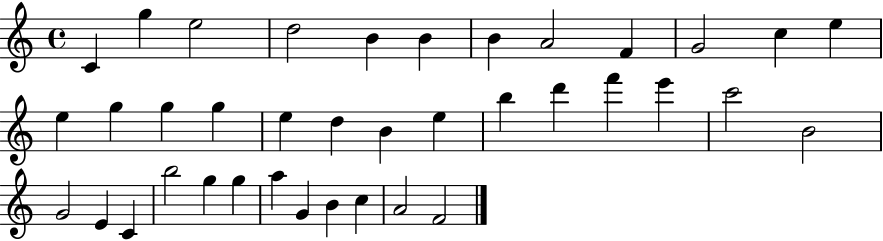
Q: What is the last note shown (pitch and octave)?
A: F4